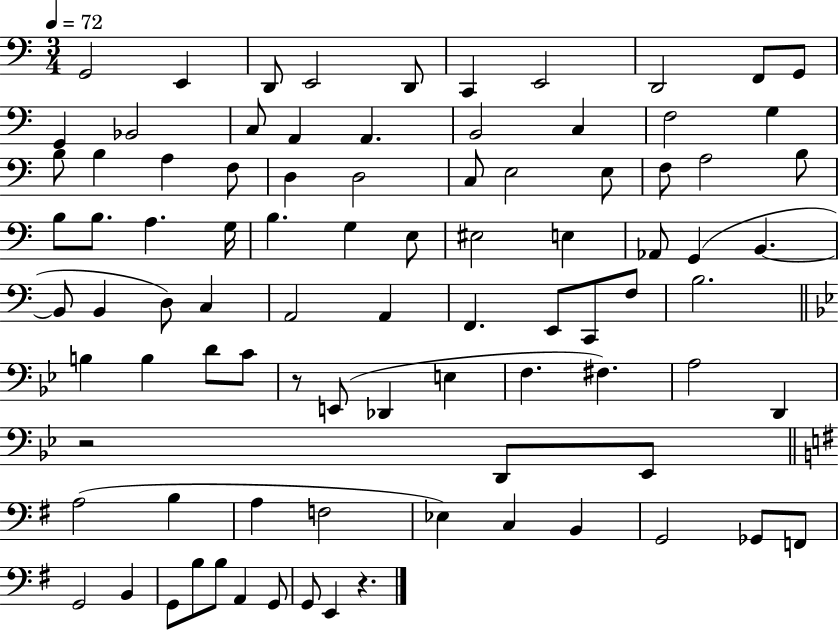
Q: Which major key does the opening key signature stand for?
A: C major